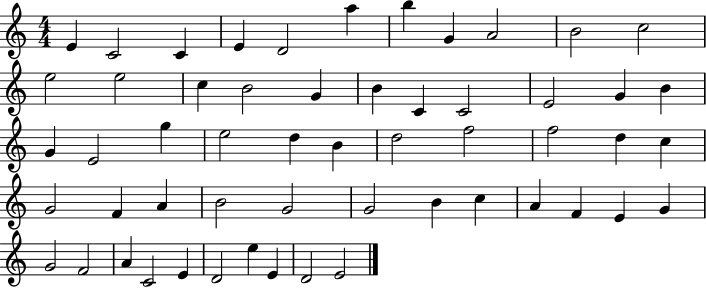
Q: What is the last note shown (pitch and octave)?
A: E4